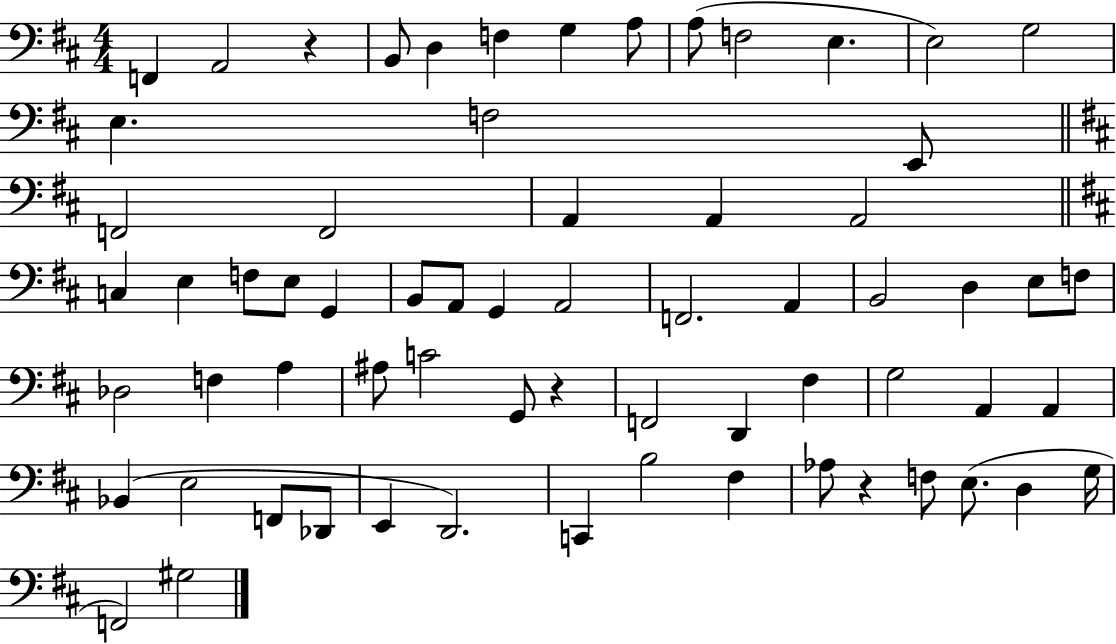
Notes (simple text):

F2/q A2/h R/q B2/e D3/q F3/q G3/q A3/e A3/e F3/h E3/q. E3/h G3/h E3/q. F3/h E2/e F2/h F2/h A2/q A2/q A2/h C3/q E3/q F3/e E3/e G2/q B2/e A2/e G2/q A2/h F2/h. A2/q B2/h D3/q E3/e F3/e Db3/h F3/q A3/q A#3/e C4/h G2/e R/q F2/h D2/q F#3/q G3/h A2/q A2/q Bb2/q E3/h F2/e Db2/e E2/q D2/h. C2/q B3/h F#3/q Ab3/e R/q F3/e E3/e. D3/q G3/s F2/h G#3/h